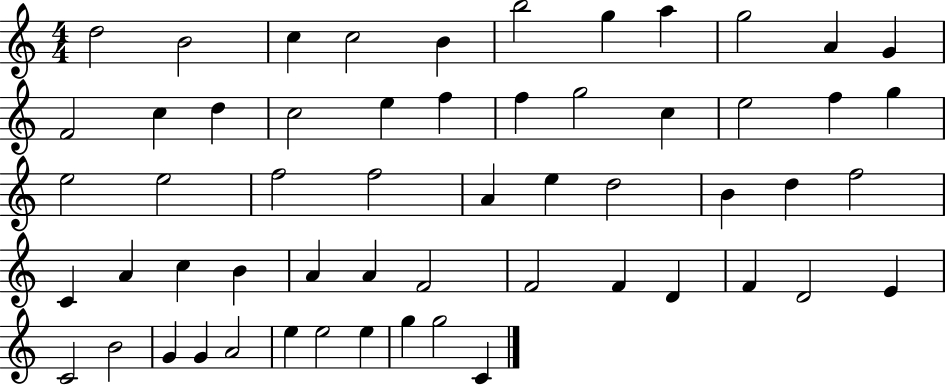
X:1
T:
M:4/4
L:1/8
K:C
d4 B4 | c2 c4 B2 | b4 g2 a2 | g4 A2 G2 |
F4 c2 d2 | c4 e2 f2 | f2 g4 c2 | e4 f2 g2 |
e4 e4 | f4 f4 | A2 e2 d4 | B2 d2 f4 |
C2 A2 c2 B2 | A2 A2 F4 | F4 F2 D2 | F2 D4 E2 |
C4 B4 | G2 G2 A4 | e2 e4 e2 | g2 g4 C2 |]